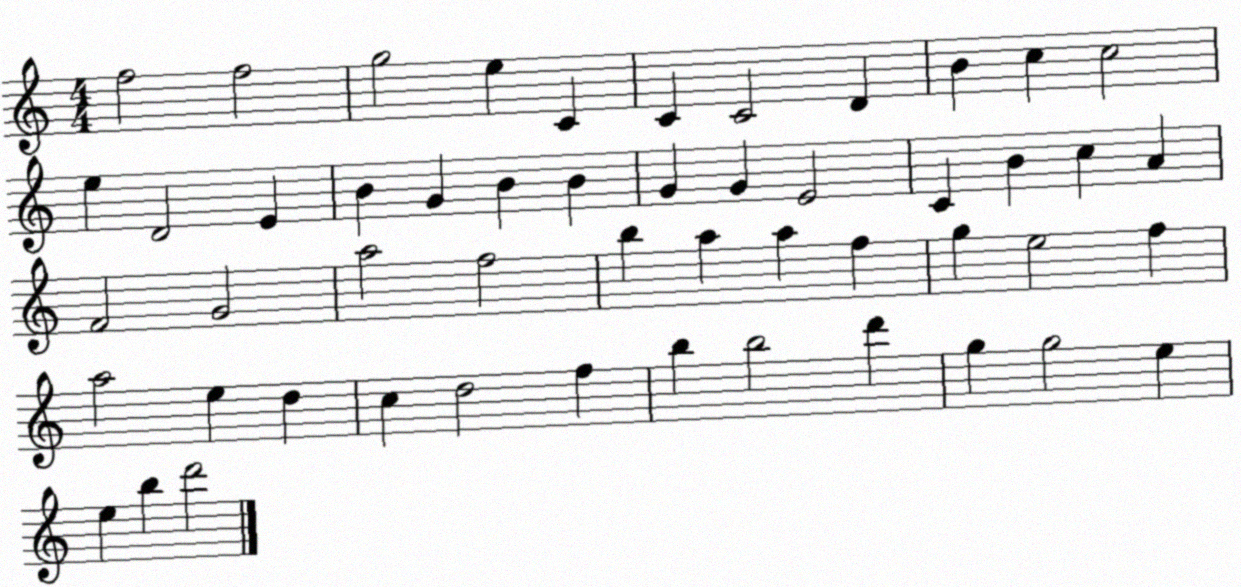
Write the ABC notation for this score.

X:1
T:
M:4/4
L:1/8
K:C
f4 f4 | g4 e2 C2 | C2 C4 D2 | B2 c2 c4 |
e2 D4 E2 | B2 G2 B2 B2 | G2 G2 E4 | C2 B2 c2 A2 |
F4 G4 | a4 f4 | b2 a2 a2 f2 | g2 e4 f2 |
a4 e2 d2 | c2 d4 f2 | b2 b4 d'2 | g2 g4 e2 |
e2 b2 d'4 |]